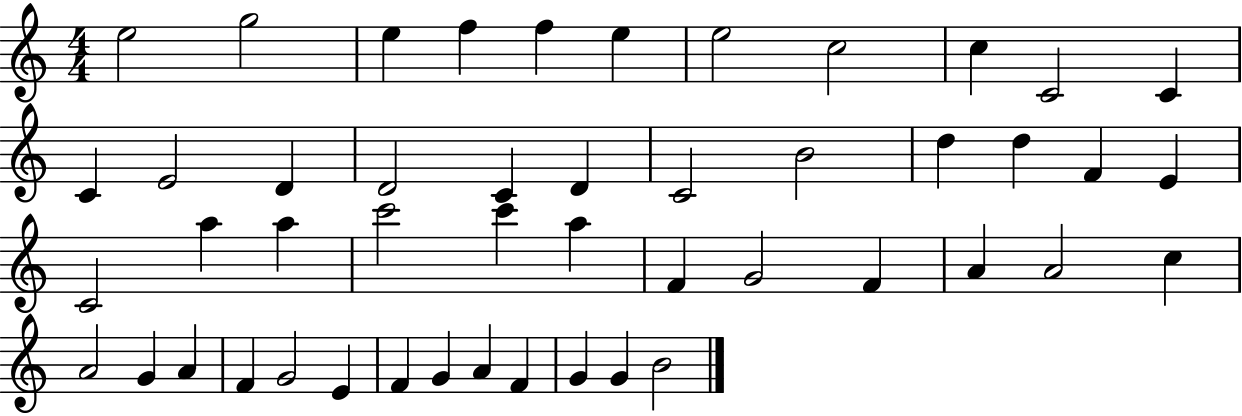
E5/h G5/h E5/q F5/q F5/q E5/q E5/h C5/h C5/q C4/h C4/q C4/q E4/h D4/q D4/h C4/q D4/q C4/h B4/h D5/q D5/q F4/q E4/q C4/h A5/q A5/q C6/h C6/q A5/q F4/q G4/h F4/q A4/q A4/h C5/q A4/h G4/q A4/q F4/q G4/h E4/q F4/q G4/q A4/q F4/q G4/q G4/q B4/h